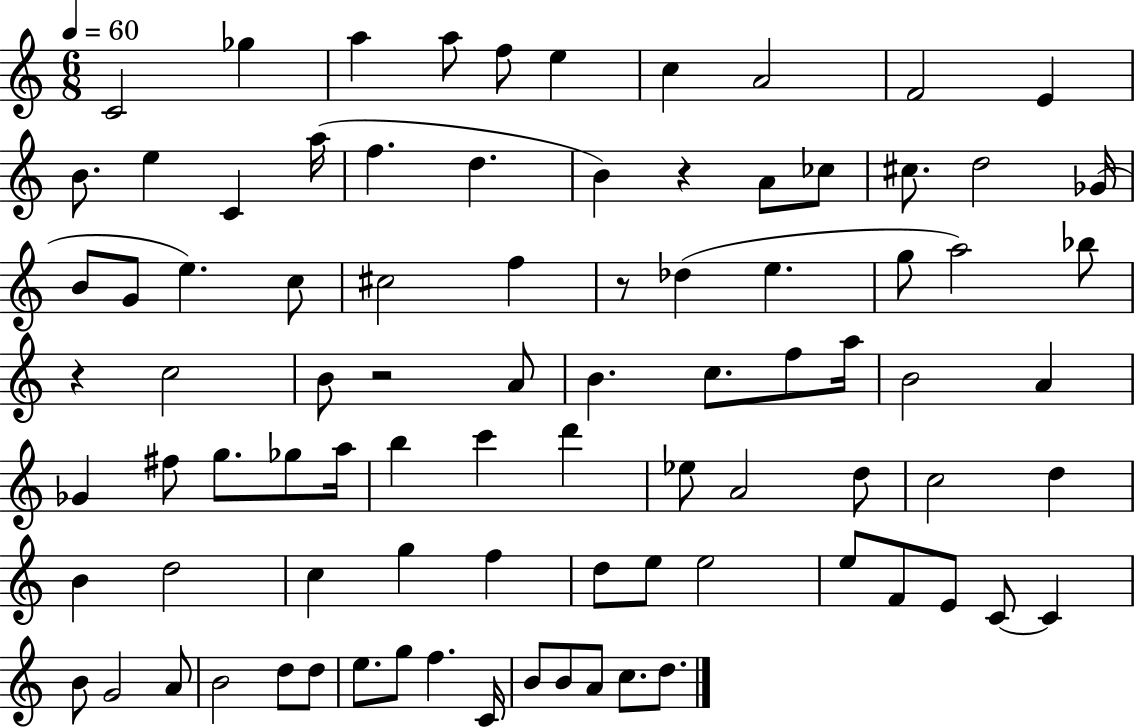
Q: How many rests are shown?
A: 4